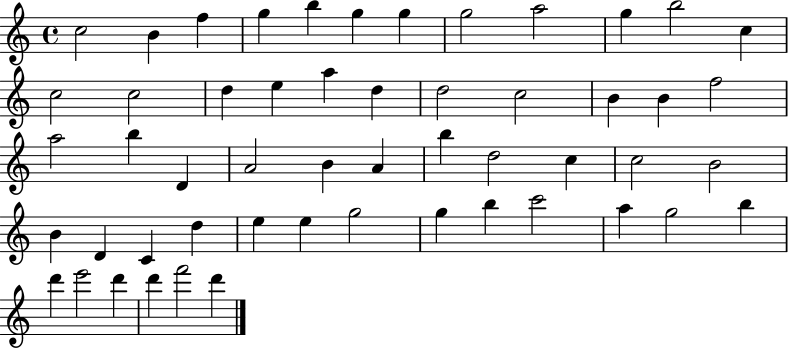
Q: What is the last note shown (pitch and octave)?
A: D6